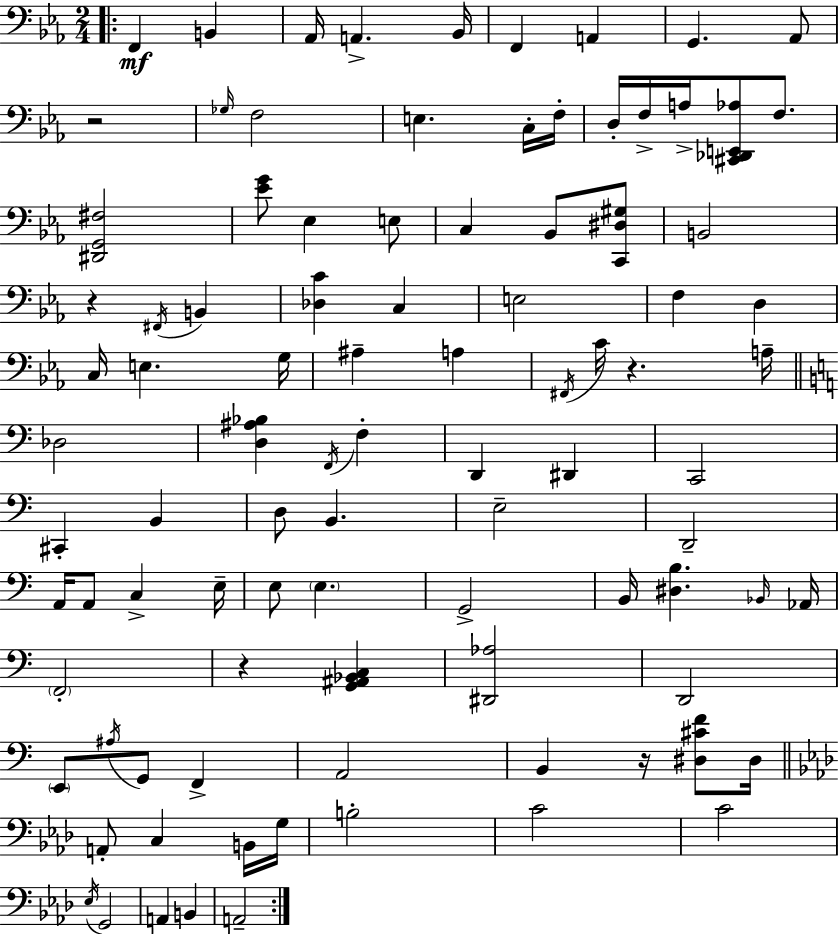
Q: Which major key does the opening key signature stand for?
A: Eb major